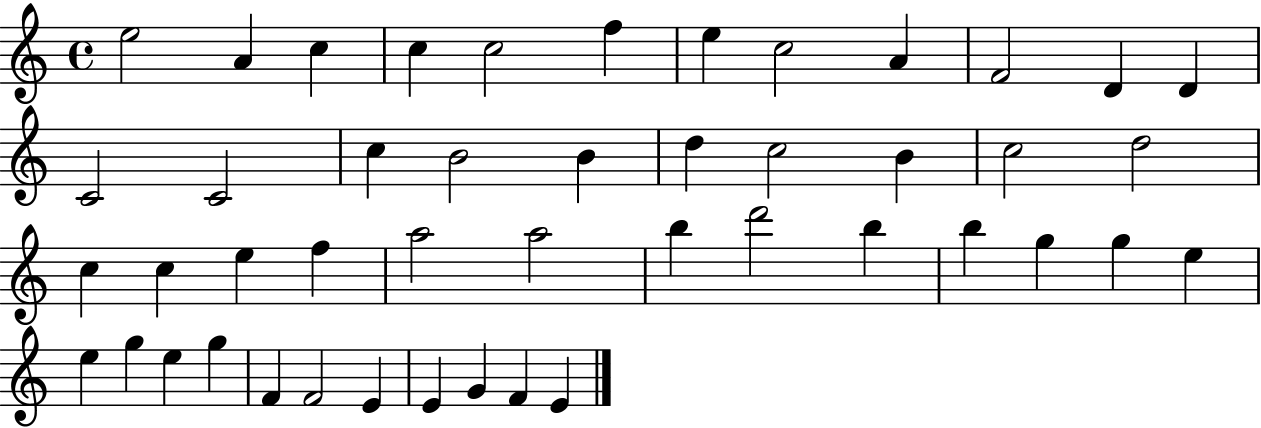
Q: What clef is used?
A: treble